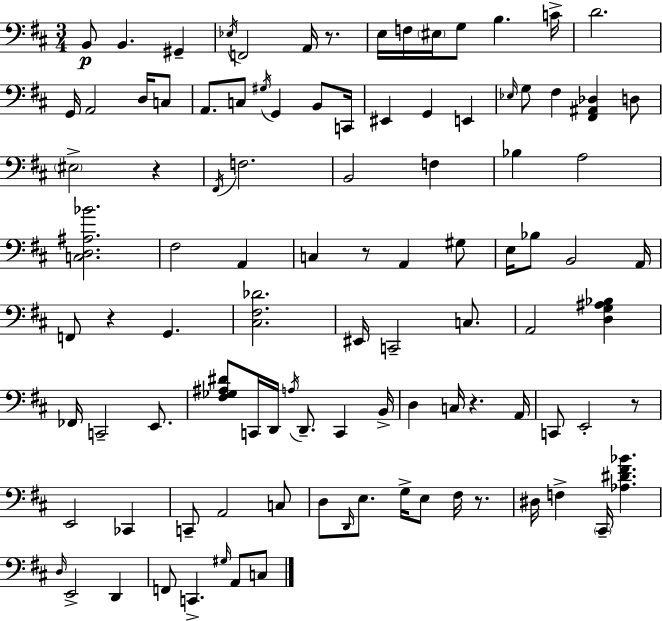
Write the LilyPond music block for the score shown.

{
  \clef bass
  \numericTimeSignature
  \time 3/4
  \key d \major
  b,8\p b,4. gis,4-- | \acciaccatura { ees16 } f,2 a,16 r8. | e16 f16 \parenthesize eis16 g8 b4. c'16-> | d'2. | \break g,16 a,2 d16 c8 | a,8. c8 \acciaccatura { gis16 } g,4 b,8 c,16 | eis,4 g,4 e,4 | \grace { ees16 } g8 fis4 <fis, ais, des>4 d8 | \break \parenthesize eis2-> r4 | \acciaccatura { fis,16 } f2. | b,2 f4 | bes4 a2 | \break <c d ais bes'>2. | fis2 a,4 | c4 r8 a,4 gis8 | e16 bes8 b,2 a,16 | \break f,8 r4 g,4. | <cis fis des'>2. | eis,16 c,2-- c8. | a,2 <d g ais bes>4 | \break fes,16 c,2-- e,8. | <fis ges ais dis'>8 c,16 d,16 \acciaccatura { a16 } d,8.-- c,4 b,16-> | d4 c16 r4. a,16 | c,8 e,2-. r8 | \break e,2 ces,4 | c,8-- a,2 c8 | d8 \grace { d,16 } e8. g16-> e8 fis16 r8. | dis16 f4-> \parenthesize cis,16-- <aes dis' fis' bes'>4. | \break \grace { d16 } e,2-> d,4 | f,8 c,4.-> \grace { gis16 } a,8 c8 | \bar "|."
}